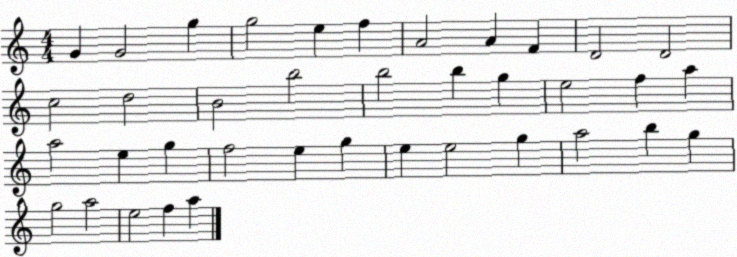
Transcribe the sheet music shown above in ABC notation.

X:1
T:
M:4/4
L:1/8
K:C
G2 G4 g2 | g4 e2 f2 | A4 A2 F2 | D4 D4 |
c4 d4 | B4 b4 | b4 b2 g2 | e4 f2 a2 |
a4 e2 g2 | f4 e2 g2 | e2 e4 g2 | a4 b2 g2 |
g4 a4 | e4 f2 a2 |]